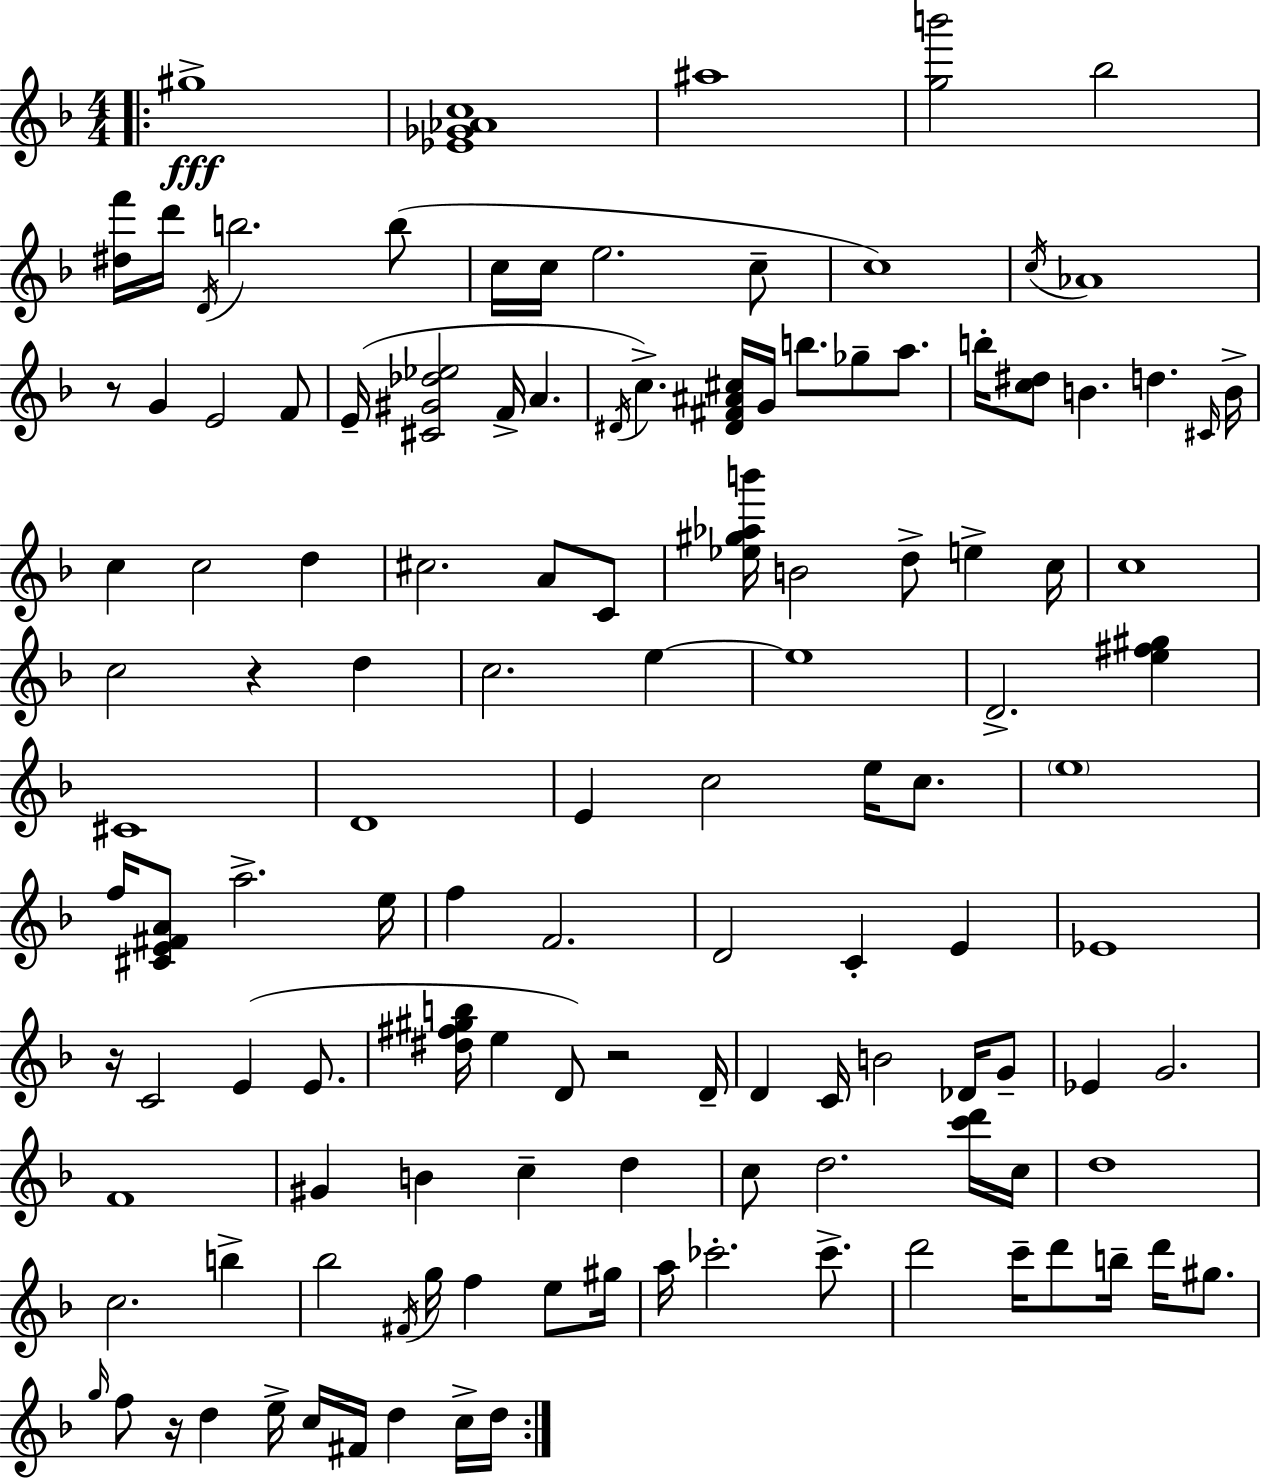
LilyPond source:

{
  \clef treble
  \numericTimeSignature
  \time 4/4
  \key d \minor
  \repeat volta 2 { \bar ".|:" gis''1->\fff | <ees' ges' aes' c''>1 | ais''1 | <g'' b'''>2 bes''2 | \break <dis'' f'''>16 d'''16 \acciaccatura { d'16 } b''2. b''8( | c''16 c''16 e''2. c''8-- | c''1) | \acciaccatura { c''16 } aes'1 | \break r8 g'4 e'2 f'8 | e'16--( <cis' gis' des'' ees''>2 f'16-> a'4. | \acciaccatura { dis'16 } c''4.->) <dis' fis' ais' cis''>16 g'16 b''8. ges''8-- a''8. | b''16-. <c'' dis''>8 b'4. d''4. \grace { cis'16 } b'16-> | \break c''4 c''2 d''4 | cis''2. a'8 c'8 | <ees'' gis'' aes'' b'''>16 b'2 d''8-> e''4-> c''16 | c''1 | \break c''2 r4 d''4 | c''2. e''4~ | e''1 | d'2.-> <e'' fis'' gis''>4 | \break cis'1 | d'1 | e'4 c''2 e''16 c''8. | \parenthesize e''1 | \break f''16 <cis' e' fis' a'>8 a''2.-> e''16 | f''4 f'2. | d'2 c'4-. e'4 | ees'1 | \break r16 c'2 e'4( e'8. | <dis'' fis'' gis'' b''>16 e''4 d'8) r2 d'16-- | d'4 c'16 b'2 des'16 g'8-- | ees'4 g'2. | \break f'1 | gis'4 b'4 c''4-- d''4 | c''8 d''2. <c''' d'''>16 c''16 | d''1 | \break c''2. b''4-> | bes''2 \acciaccatura { fis'16 } g''16 f''4 e''8 gis''16 | a''16 ces'''2.-. ces'''8.-> | d'''2 c'''16-- d'''8 b''16-- d'''16 gis''8. | \break \grace { g''16 } f''8 r16 d''4 e''16-> c''16 fis'16 d''4 c''16-> d''16 | }
}